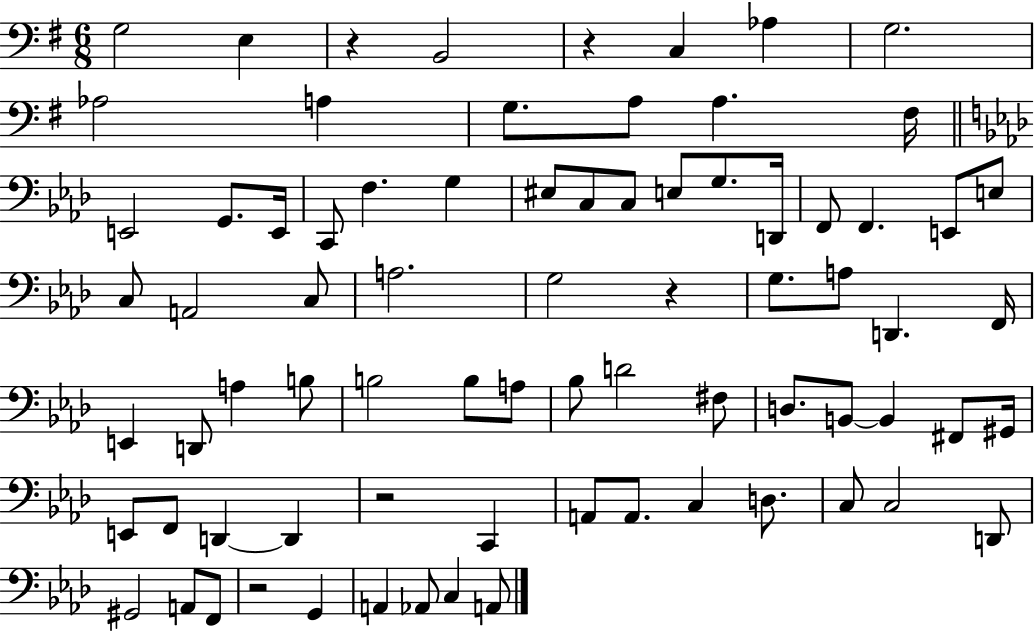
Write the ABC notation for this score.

X:1
T:
M:6/8
L:1/8
K:G clef=bass
G,4 E,2 | z2 B,,4 | z2 C,2 _A,2 | G,6 |
_A,4 =A,2 | G,3/2 A, A,3 F,/2 ||
K:Fm clef=bass
=E,,4 G,,3/2 =E,,/2 | C,, F,3 G,2 | ^E, C, C, =E, G,3/2 =D,,/2 | F,, F,,3 =E,, =E, |
C, =A,,4 C, | =A,6 | G,4 z2 | G,3/2 =A, =D,,3 F,,/2 |
=E,,2 =D,, =A,2 =B, | =B,4 =B, =A, | B, =D4 ^F, | =D,3/2 =B,,- =B,,2 ^F,, ^G,,/2 |
=E,, F,, =D,,2- =D,,2 | z4 C,,2 | =A,, =A,,3/2 C,2 =D,3/2 | C, C,4 =D,, |
^G,,4 =A,, F,, | z4 G,,2 | =A,,2 _A,, C,2 =A,, |]